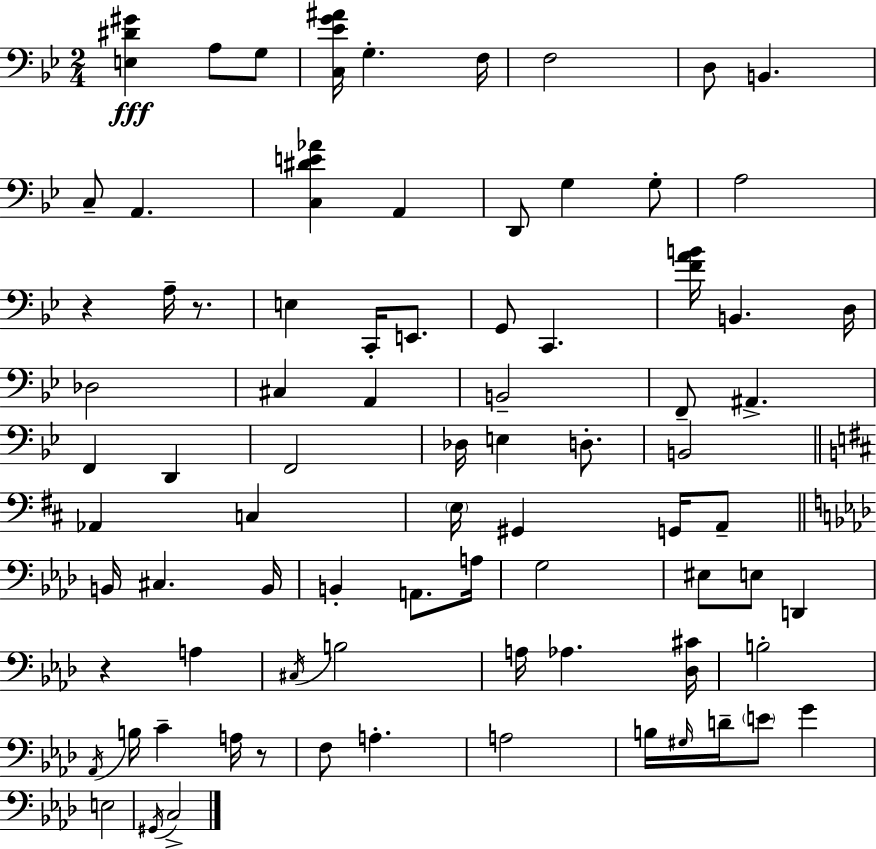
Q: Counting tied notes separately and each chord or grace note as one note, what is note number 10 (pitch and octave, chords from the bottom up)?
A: C3